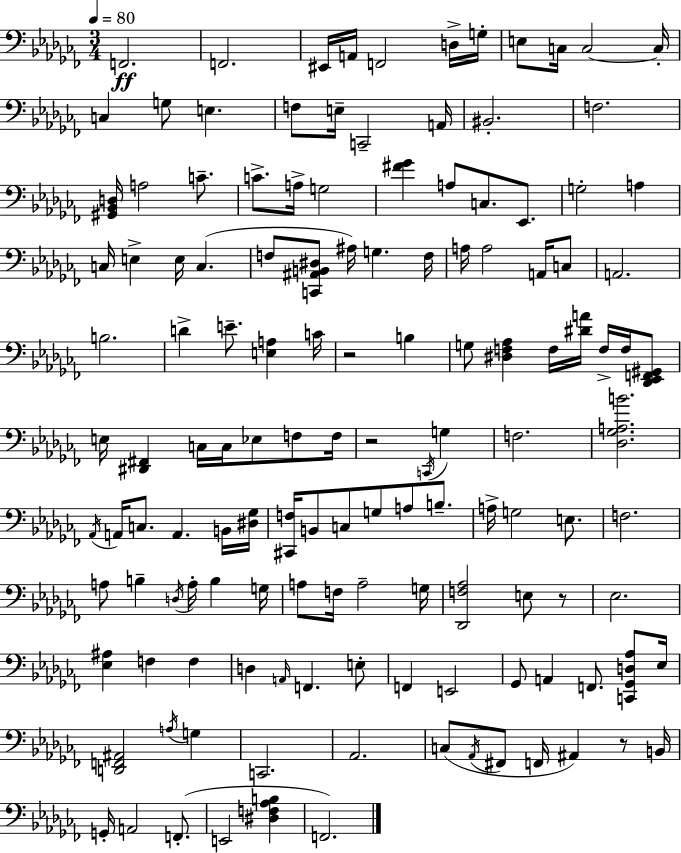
F2/h. F2/h. E#2/s A2/s F2/h D3/s G3/s E3/e C3/s C3/h C3/s C3/q G3/e E3/q. F3/e E3/s C2/h A2/s B#2/h. F3/h. [G#2,Bb2,D3]/s A3/h C4/e. C4/e. A3/s G3/h [F#4,Gb4]/q A3/e C3/e. Eb2/e. G3/h A3/q C3/s E3/q E3/s C3/q. F3/e [C2,A#2,B2,D#3]/e A#3/s G3/q. F3/s A3/s A3/h A2/s C3/e A2/h. B3/h. D4/q E4/e. [E3,A3]/q C4/s R/h B3/q G3/e [D#3,F3,Ab3]/q F3/s [D#4,A4]/s F3/s F3/s [Db2,Eb2,F2,G#2]/e E3/s [D#2,F#2]/q C3/s C3/s Eb3/e F3/e F3/s R/h {C2/s} G3/q F3/h. [Db3,Gb3,A3,B4]/h. {Ab2/s} A2/s C3/e. A2/q. B2/s [D#3,Gb3]/s [C#2,F3]/s B2/e C3/e G3/e A3/e B3/e. A3/s G3/h E3/e. F3/h. A3/e B3/q {D3/s} A3/s B3/q G3/s A3/e F3/s A3/h G3/s [Db2,F3,Ab3]/h E3/e R/e Eb3/h. [Eb3,A#3]/q F3/q F3/q D3/q {A2/s} F2/q. E3/e F2/q E2/h Gb2/e A2/q F2/e. [C2,Gb2,D3,Ab3]/e Eb3/s [D2,F2,A#2]/h {A3/s} G3/q C2/h. Ab2/h. C3/e {Ab2/s} F#2/e F2/s A#2/q R/e B2/s G2/s A2/h F2/e. E2/h [D#3,F3,Ab3,B3]/q F2/h.